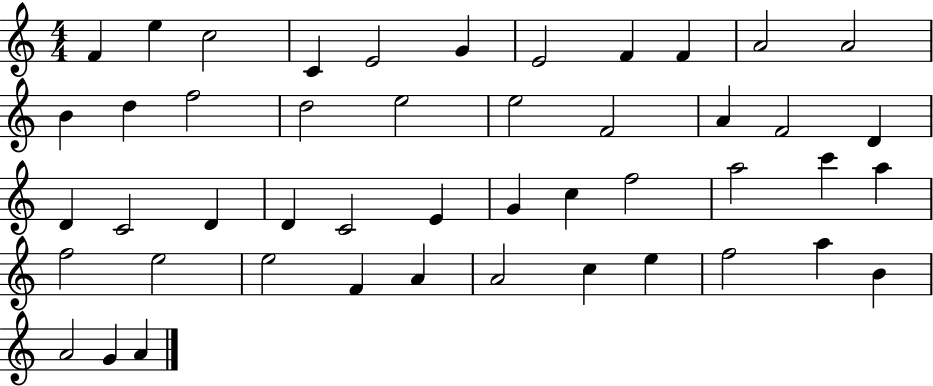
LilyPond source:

{
  \clef treble
  \numericTimeSignature
  \time 4/4
  \key c \major
  f'4 e''4 c''2 | c'4 e'2 g'4 | e'2 f'4 f'4 | a'2 a'2 | \break b'4 d''4 f''2 | d''2 e''2 | e''2 f'2 | a'4 f'2 d'4 | \break d'4 c'2 d'4 | d'4 c'2 e'4 | g'4 c''4 f''2 | a''2 c'''4 a''4 | \break f''2 e''2 | e''2 f'4 a'4 | a'2 c''4 e''4 | f''2 a''4 b'4 | \break a'2 g'4 a'4 | \bar "|."
}